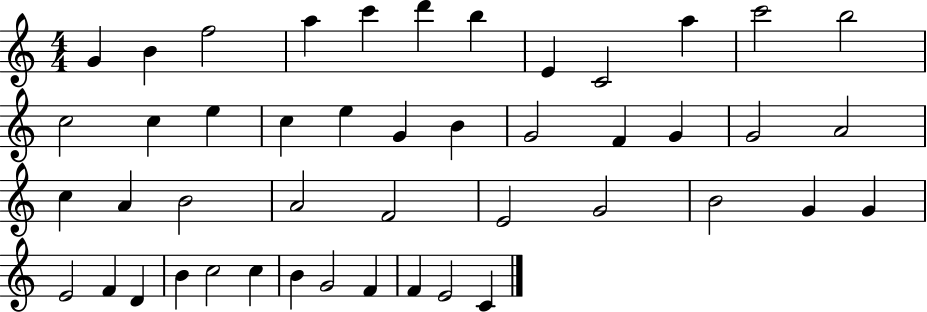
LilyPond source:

{
  \clef treble
  \numericTimeSignature
  \time 4/4
  \key c \major
  g'4 b'4 f''2 | a''4 c'''4 d'''4 b''4 | e'4 c'2 a''4 | c'''2 b''2 | \break c''2 c''4 e''4 | c''4 e''4 g'4 b'4 | g'2 f'4 g'4 | g'2 a'2 | \break c''4 a'4 b'2 | a'2 f'2 | e'2 g'2 | b'2 g'4 g'4 | \break e'2 f'4 d'4 | b'4 c''2 c''4 | b'4 g'2 f'4 | f'4 e'2 c'4 | \break \bar "|."
}